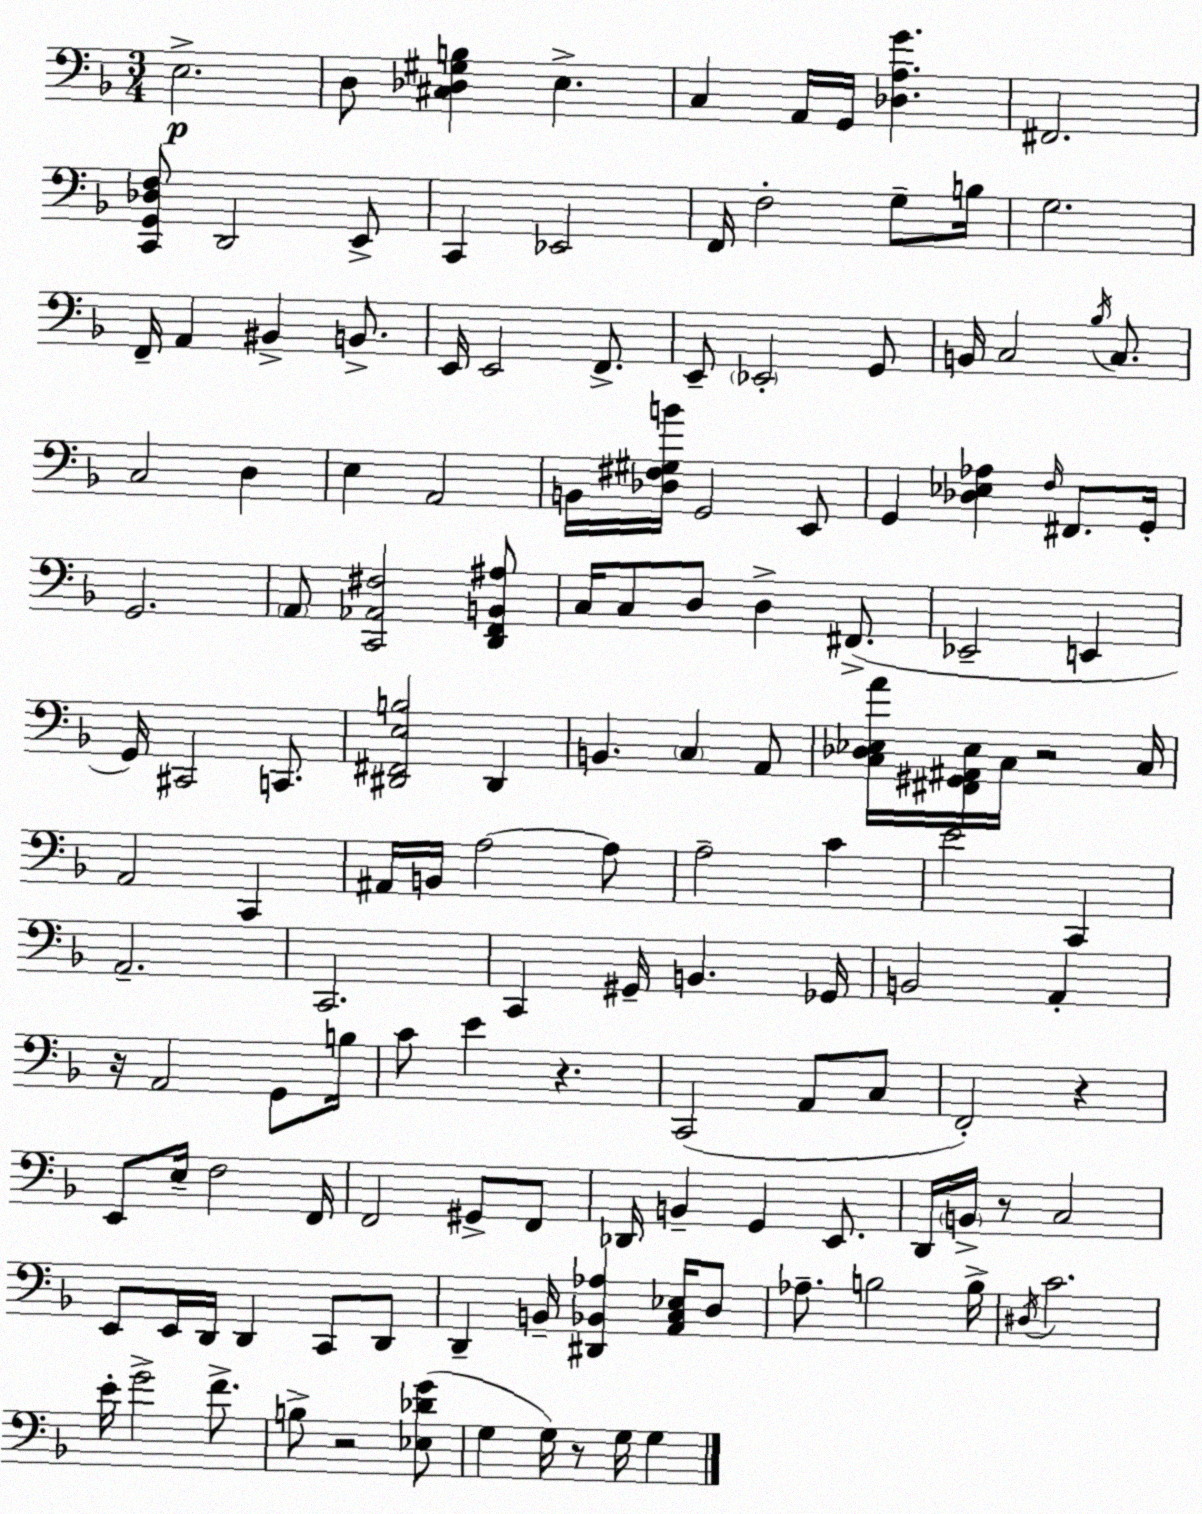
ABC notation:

X:1
T:
M:3/4
L:1/8
K:F clef=bass
!p!!accent!E,6 | D, [^C,_D,^G,=B,]2 !accent!E,3 | C,2 A,,/2 G,,/2 [_D,A,G]3 | ^F,,6 |
[C,,G,,_D,F,] =D,,4 !accent!E,, | C,,2 _E,,4 | F,,/2 .F,4 !tenuto!G, =B,/2 | G,6 |
!tenuto!F,,/2 A,,2 !accent!^B,,2 !accent!=B,,3/2 | E,,/2 E,,4 !accent!F,,3/2 | !tenuto!E,, ._E,,4 G,, | =B,,/2 C,4 {/_B,/2} C,3/2 |
C,4 D,2 | E,2 A,,4 | =B,,/2 [_D,^F,^G,=B]/2 =G,,4 E,, | G,,2 [_D,_E,_A,]2 {F,/2} ^F,,3/2 .G,,/2 |
G,,6 | A,, [C,,_A,,^F,]4 [D,,=F,,=B,,^A,] | C,/2 C, D, !accent!D,2 (!accent!^F,,3/2 | !tenuto!_E,,4 =E,,2 |
G,,/2) ^C,,4 =C,,3/2 | [^D,,^F,,E,=B,]4 ^D,,2 | =B,,3 C,2 A,, | [C,_D,_E,A]/2 [^F,,^G,,^A,,_E,]/2 C,/2 z4 C,/2 |
A,,4 C,,2 | ^A,,/2 =B,,/2 =A,4- =A, | !tenuto!A,4 C2 | E4 C,,2 |
!tenuto!A,,6 | C,,6 | C,,2 !tenuto!^G,,/2 =B,,3 _G,,/2 | =B,,4 .A,,2 |
z/2 A,,4 G,, =B,/2 | C E2 z3 | (C,,4 A,, C, | .F,,4) z2 |
E,, !tenuto!E,/2 F,4 F,,/2 | F,,4 !accent!^G,, F,, | _D,,/2 !tenuto!=B,,2 G,,2 E,,3/2 | D,,/2 !accent!=B,,/2 z C,4 |
E,, E,,/2 D,,/2 D,,2 C,, D,, | !tenuto!D,,2 !tenuto!=B,,/2 [^D,,_B,,_A,]2 [=A,,C,_E,]/2 =D, | !tenuto!_A,3/2 =B,4 !accent!=B,/2 | {/^D,/2} C6 |
.E/2 !accent!G4 !accent!F3/2 | !accent!=B, z4 ([_E,_DG] | G,2 G,/2) z G,/2 G,2 |]